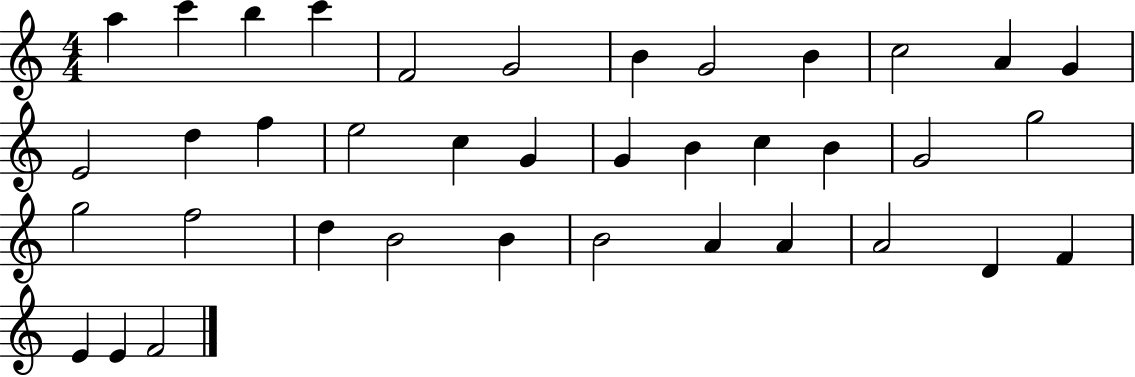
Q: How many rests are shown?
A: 0